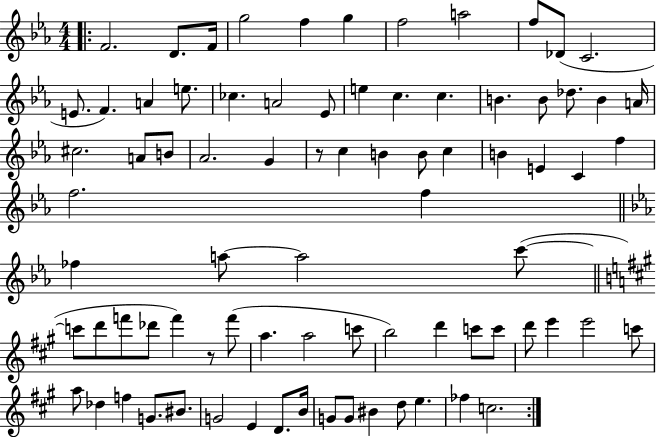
X:1
T:
M:4/4
L:1/8
K:Eb
|: F6 D3/2 F/2 | g4 f2 g2 | f4 =a4 | f (_D C6 |
=E3/2 F3) =A2 =e3/2 | _c3 =A4 E | =e2 c3 c3 | =B3 =B _d3/2 =B2 =A/2 |
^c6 =A =B | A6 G2 | z c2 =B2 =B c2 | =B2 =E2 C2 f2 |
f6 f2 ||
K:Eb
_f2 =a- =a4 (c'- ||
K:A
=c' d' =f' _d' =f'2) z (=f' | a3 a4 =c' | b4) d'2 =c' =c' | d' e'2 e'4 =c' |
a _d2 =f2 =G3/2 ^B3/2 | =G4 E2 D3/2 B/2 | =G =G ^B2 d e3 | _f2 =c6 :|